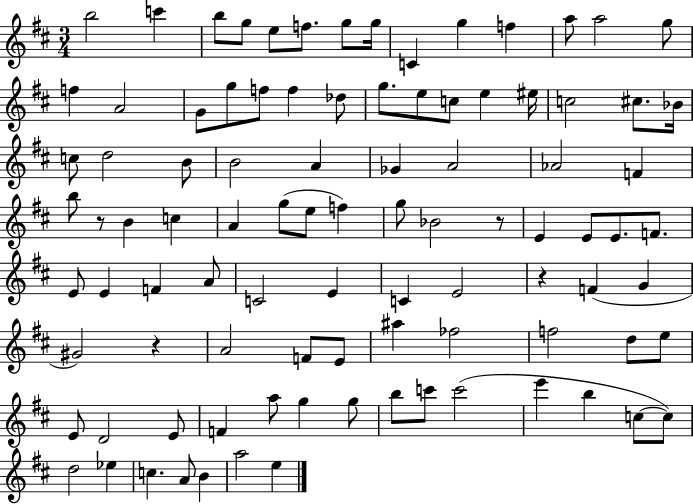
{
  \clef treble
  \numericTimeSignature
  \time 3/4
  \key d \major
  b''2 c'''4 | b''8 g''8 e''8 f''8. g''8 g''16 | c'4 g''4 f''4 | a''8 a''2 g''8 | \break f''4 a'2 | g'8 g''8 f''8 f''4 des''8 | g''8. e''8 c''8 e''4 eis''16 | c''2 cis''8. bes'16 | \break c''8 d''2 b'8 | b'2 a'4 | ges'4 a'2 | aes'2 f'4 | \break b''8 r8 b'4 c''4 | a'4 g''8( e''8 f''4) | g''8 bes'2 r8 | e'4 e'8 e'8. f'8. | \break e'8 e'4 f'4 a'8 | c'2 e'4 | c'4 e'2 | r4 f'4( g'4 | \break gis'2) r4 | a'2 f'8 e'8 | ais''4 fes''2 | f''2 d''8 e''8 | \break e'8 d'2 e'8 | f'4 a''8 g''4 g''8 | b''8 c'''8 c'''2( | e'''4 b''4 c''8~ c''8) | \break d''2 ees''4 | c''4. a'8 b'4 | a''2 e''4 | \bar "|."
}